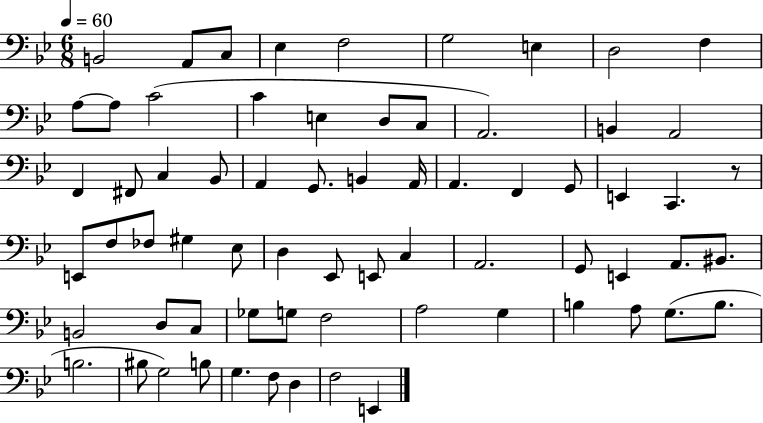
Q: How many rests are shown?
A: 1